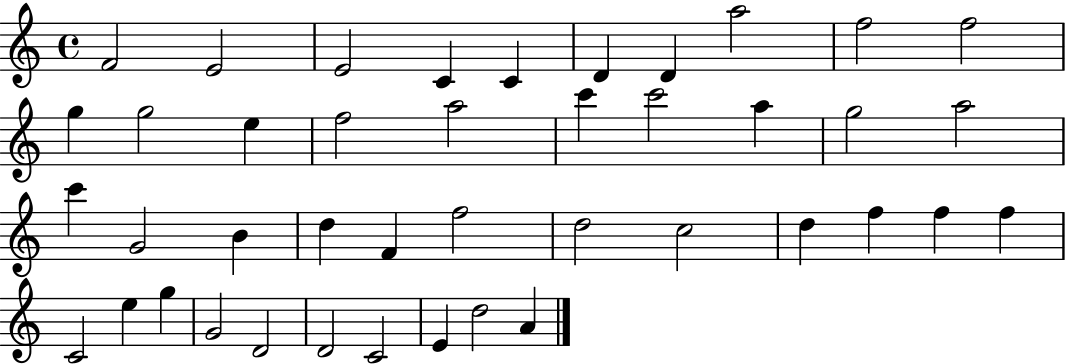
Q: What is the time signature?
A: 4/4